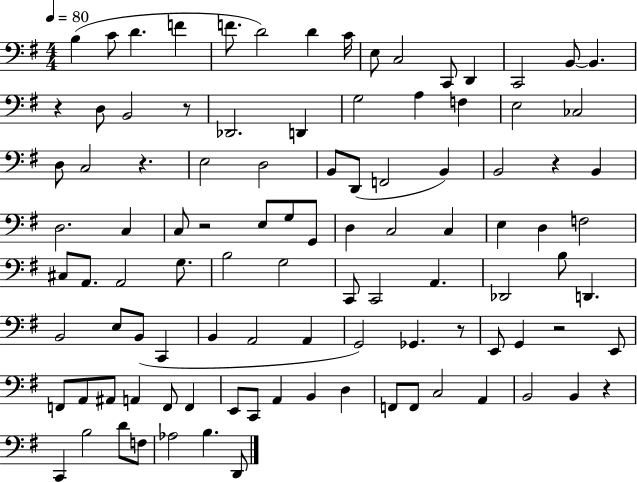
{
  \clef bass
  \numericTimeSignature
  \time 4/4
  \key g \major
  \tempo 4 = 80
  b4( c'8 d'4. f'4 | f'8. d'2) d'4 c'16 | e8 c2 c,8 d,4 | c,2 b,8~ b,4. | \break r4 d8 b,2 r8 | des,2. d,4 | g2 a4 f4 | e2 ces2 | \break d8 c2 r4. | e2 d2 | b,8 d,8( f,2 b,4) | b,2 r4 b,4 | \break d2. c4 | c8 r2 e8 g8 g,8 | d4 c2 c4 | e4 d4 f2 | \break cis8 a,8. a,2 g8. | b2 g2 | c,8 c,2 a,4. | des,2 b8 d,4. | \break b,2 e8 b,8( c,4 | b,4 a,2 a,4 | g,2) ges,4. r8 | e,8 g,4 r2 e,8 | \break f,8 a,8 ais,8 a,4 f,8 f,4 | e,8 c,8 a,4 b,4 d4 | f,8 f,8 c2 a,4 | b,2 b,4 r4 | \break c,4 b2 d'8 f8 | aes2 b4. d,8 | \bar "|."
}